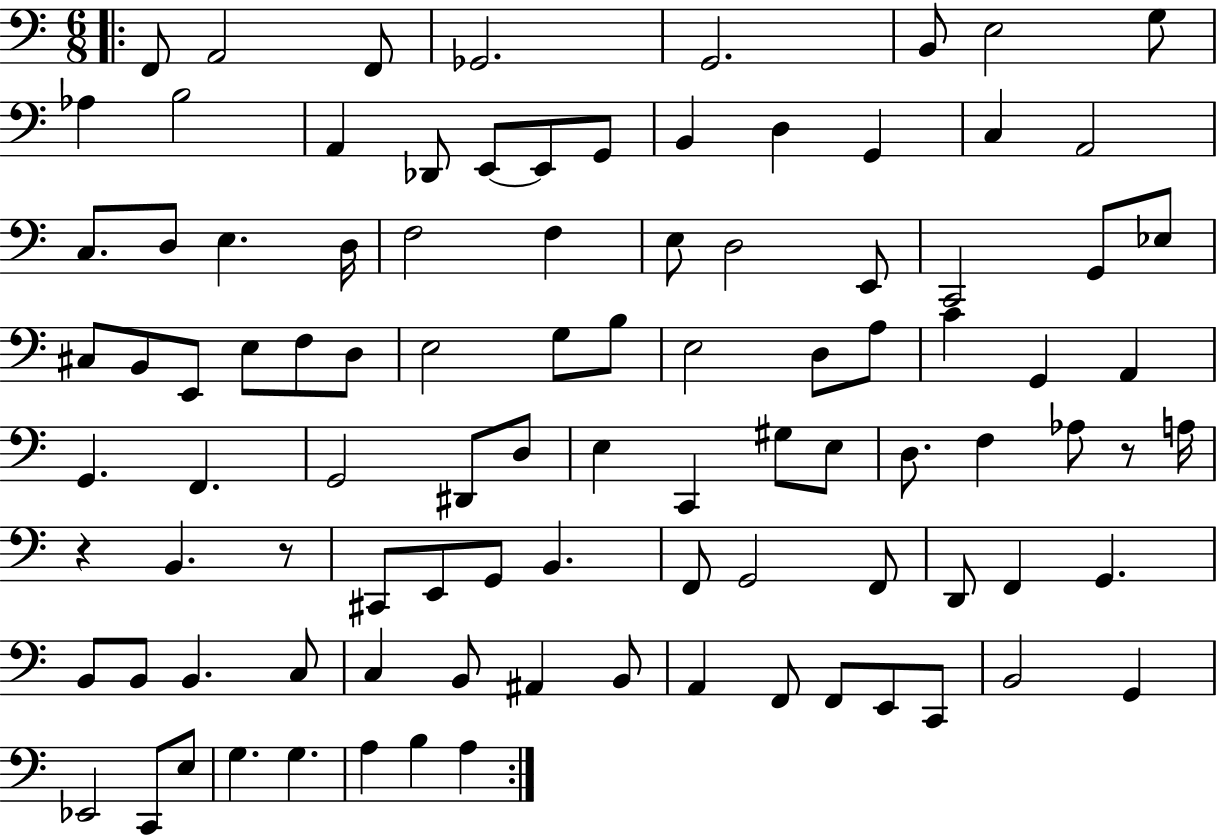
{
  \clef bass
  \numericTimeSignature
  \time 6/8
  \key c \major
  \repeat volta 2 { \bar ".|:" f,8 a,2 f,8 | ges,2. | g,2. | b,8 e2 g8 | \break aes4 b2 | a,4 des,8 e,8~ e,8 g,8 | b,4 d4 g,4 | c4 a,2 | \break c8. d8 e4. d16 | f2 f4 | e8 d2 e,8 | c,2 g,8 ees8 | \break cis8 b,8 e,8 e8 f8 d8 | e2 g8 b8 | e2 d8 a8 | c'4 g,4 a,4 | \break g,4. f,4. | g,2 dis,8 d8 | e4 c,4 gis8 e8 | d8. f4 aes8 r8 a16 | \break r4 b,4. r8 | cis,8 e,8 g,8 b,4. | f,8 g,2 f,8 | d,8 f,4 g,4. | \break b,8 b,8 b,4. c8 | c4 b,8 ais,4 b,8 | a,4 f,8 f,8 e,8 c,8 | b,2 g,4 | \break ees,2 c,8 e8 | g4. g4. | a4 b4 a4 | }
}